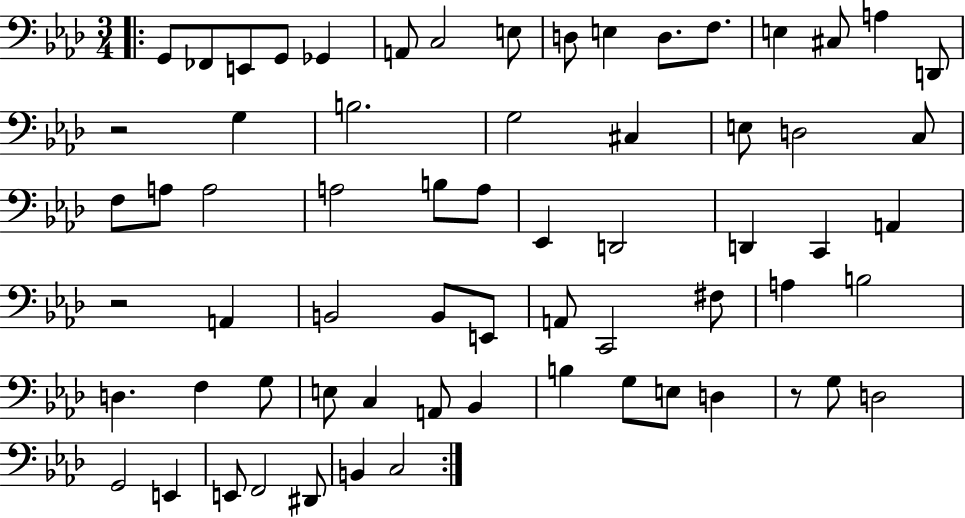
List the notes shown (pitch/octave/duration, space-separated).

G2/e Fb2/e E2/e G2/e Gb2/q A2/e C3/h E3/e D3/e E3/q D3/e. F3/e. E3/q C#3/e A3/q D2/e R/h G3/q B3/h. G3/h C#3/q E3/e D3/h C3/e F3/e A3/e A3/h A3/h B3/e A3/e Eb2/q D2/h D2/q C2/q A2/q R/h A2/q B2/h B2/e E2/e A2/e C2/h F#3/e A3/q B3/h D3/q. F3/q G3/e E3/e C3/q A2/e Bb2/q B3/q G3/e E3/e D3/q R/e G3/e D3/h G2/h E2/q E2/e F2/h D#2/e B2/q C3/h